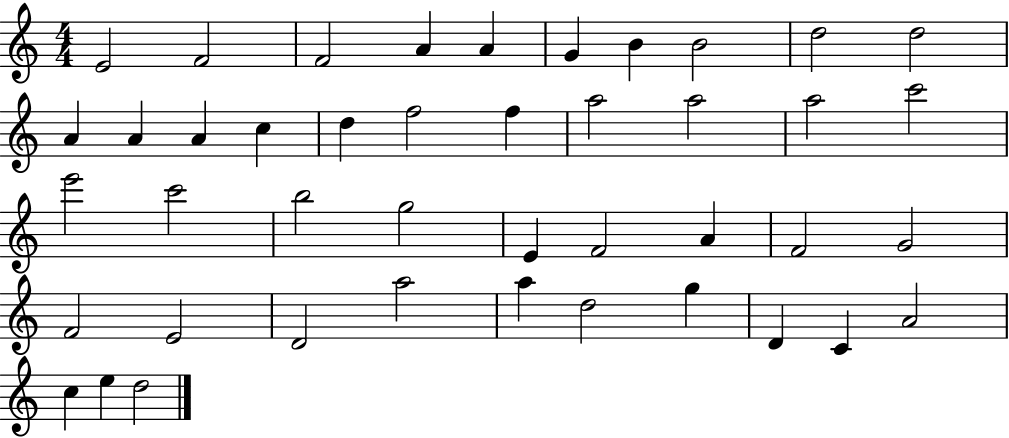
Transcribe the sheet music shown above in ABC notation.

X:1
T:
M:4/4
L:1/8
K:C
E4 F4 | F4 A2 A2 | G2 B2 B4 | d4 d4 |
A2 A2 A2 c2 | d2 f4 f2 | a4 a4 | a4 c'4 |
e'4 c'4 | b4 g4 | E2 F4 A2 | F4 G4 |
F4 E4 | D4 a4 | a2 d4 g2 | D2 C2 A4 |
c2 e2 d4 |]